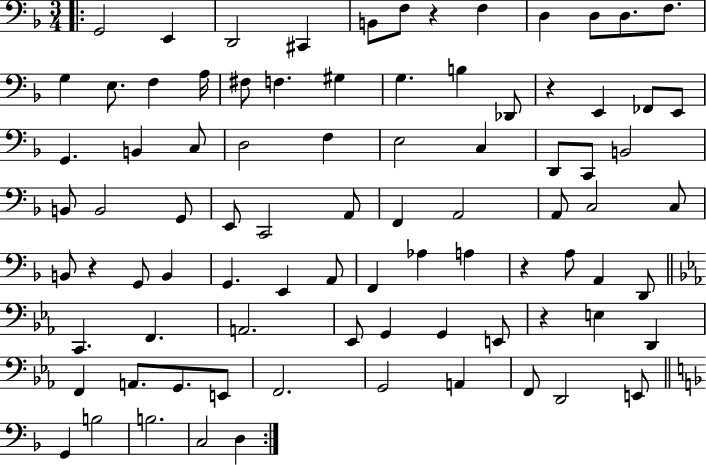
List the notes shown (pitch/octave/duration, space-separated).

G2/h E2/q D2/h C#2/q B2/e F3/e R/q F3/q D3/q D3/e D3/e. F3/e. G3/q E3/e. F3/q A3/s F#3/e F3/q. G#3/q G3/q. B3/q Db2/e R/q E2/q Fb2/e E2/e G2/q. B2/q C3/e D3/h F3/q E3/h C3/q D2/e C2/e B2/h B2/e B2/h G2/e E2/e C2/h A2/e F2/q A2/h A2/e C3/h C3/e B2/e R/q G2/e B2/q G2/q. E2/q A2/e F2/q Ab3/q A3/q R/q A3/e A2/q D2/e C2/q. F2/q. A2/h. Eb2/e G2/q G2/q E2/e R/q E3/q D2/q F2/q A2/e. G2/e. E2/e F2/h. G2/h A2/q F2/e D2/h E2/e G2/q B3/h B3/h. C3/h D3/q